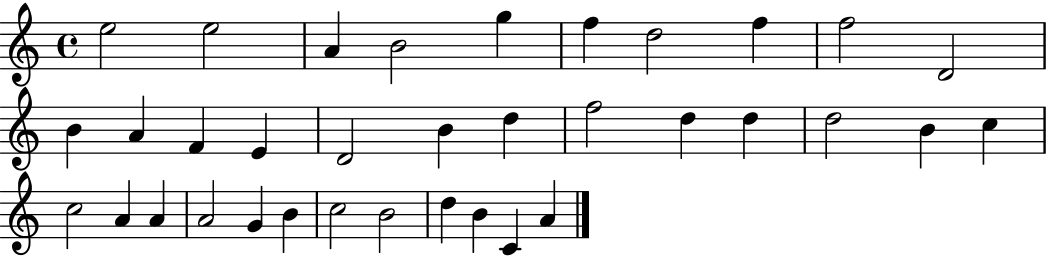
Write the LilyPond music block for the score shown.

{
  \clef treble
  \time 4/4
  \defaultTimeSignature
  \key c \major
  e''2 e''2 | a'4 b'2 g''4 | f''4 d''2 f''4 | f''2 d'2 | \break b'4 a'4 f'4 e'4 | d'2 b'4 d''4 | f''2 d''4 d''4 | d''2 b'4 c''4 | \break c''2 a'4 a'4 | a'2 g'4 b'4 | c''2 b'2 | d''4 b'4 c'4 a'4 | \break \bar "|."
}